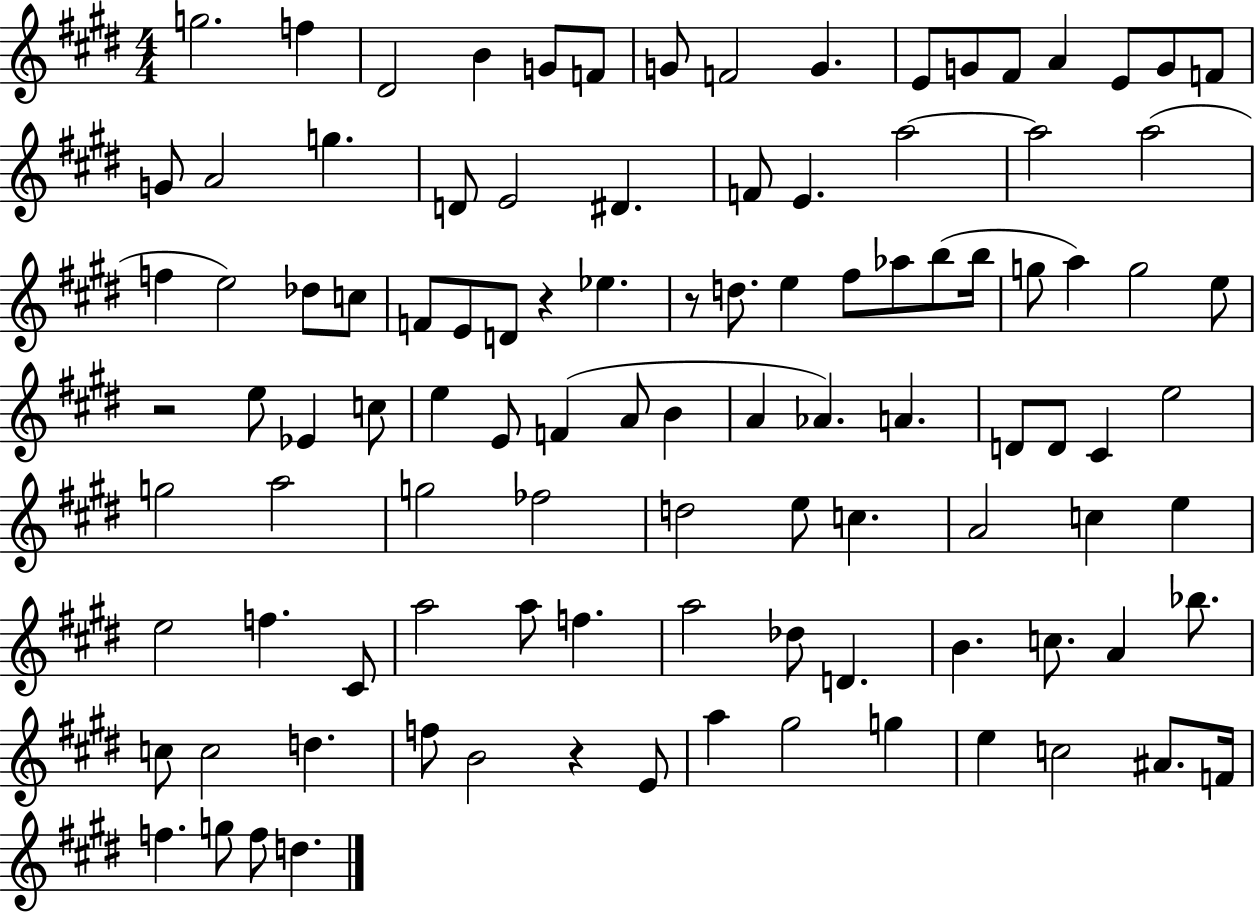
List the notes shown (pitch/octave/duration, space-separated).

G5/h. F5/q D#4/h B4/q G4/e F4/e G4/e F4/h G4/q. E4/e G4/e F#4/e A4/q E4/e G4/e F4/e G4/e A4/h G5/q. D4/e E4/h D#4/q. F4/e E4/q. A5/h A5/h A5/h F5/q E5/h Db5/e C5/e F4/e E4/e D4/e R/q Eb5/q. R/e D5/e. E5/q F#5/e Ab5/e B5/e B5/s G5/e A5/q G5/h E5/e R/h E5/e Eb4/q C5/e E5/q E4/e F4/q A4/e B4/q A4/q Ab4/q. A4/q. D4/e D4/e C#4/q E5/h G5/h A5/h G5/h Fb5/h D5/h E5/e C5/q. A4/h C5/q E5/q E5/h F5/q. C#4/e A5/h A5/e F5/q. A5/h Db5/e D4/q. B4/q. C5/e. A4/q Bb5/e. C5/e C5/h D5/q. F5/e B4/h R/q E4/e A5/q G#5/h G5/q E5/q C5/h A#4/e. F4/s F5/q. G5/e F5/e D5/q.